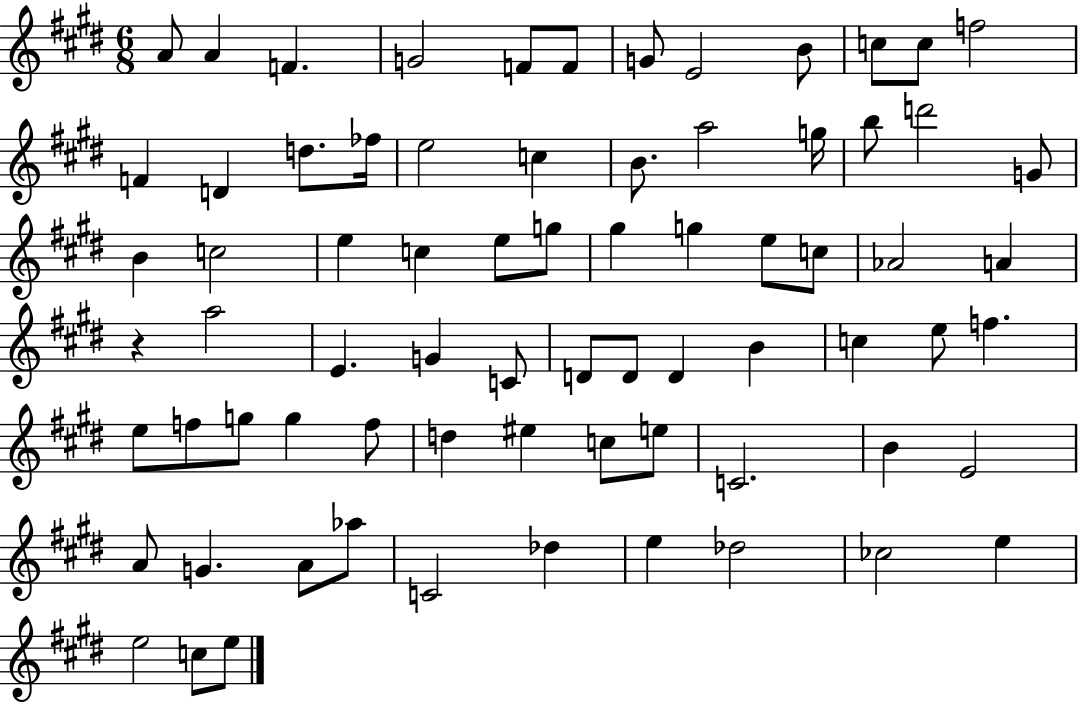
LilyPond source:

{
  \clef treble
  \numericTimeSignature
  \time 6/8
  \key e \major
  a'8 a'4 f'4. | g'2 f'8 f'8 | g'8 e'2 b'8 | c''8 c''8 f''2 | \break f'4 d'4 d''8. fes''16 | e''2 c''4 | b'8. a''2 g''16 | b''8 d'''2 g'8 | \break b'4 c''2 | e''4 c''4 e''8 g''8 | gis''4 g''4 e''8 c''8 | aes'2 a'4 | \break r4 a''2 | e'4. g'4 c'8 | d'8 d'8 d'4 b'4 | c''4 e''8 f''4. | \break e''8 f''8 g''8 g''4 f''8 | d''4 eis''4 c''8 e''8 | c'2. | b'4 e'2 | \break a'8 g'4. a'8 aes''8 | c'2 des''4 | e''4 des''2 | ces''2 e''4 | \break e''2 c''8 e''8 | \bar "|."
}